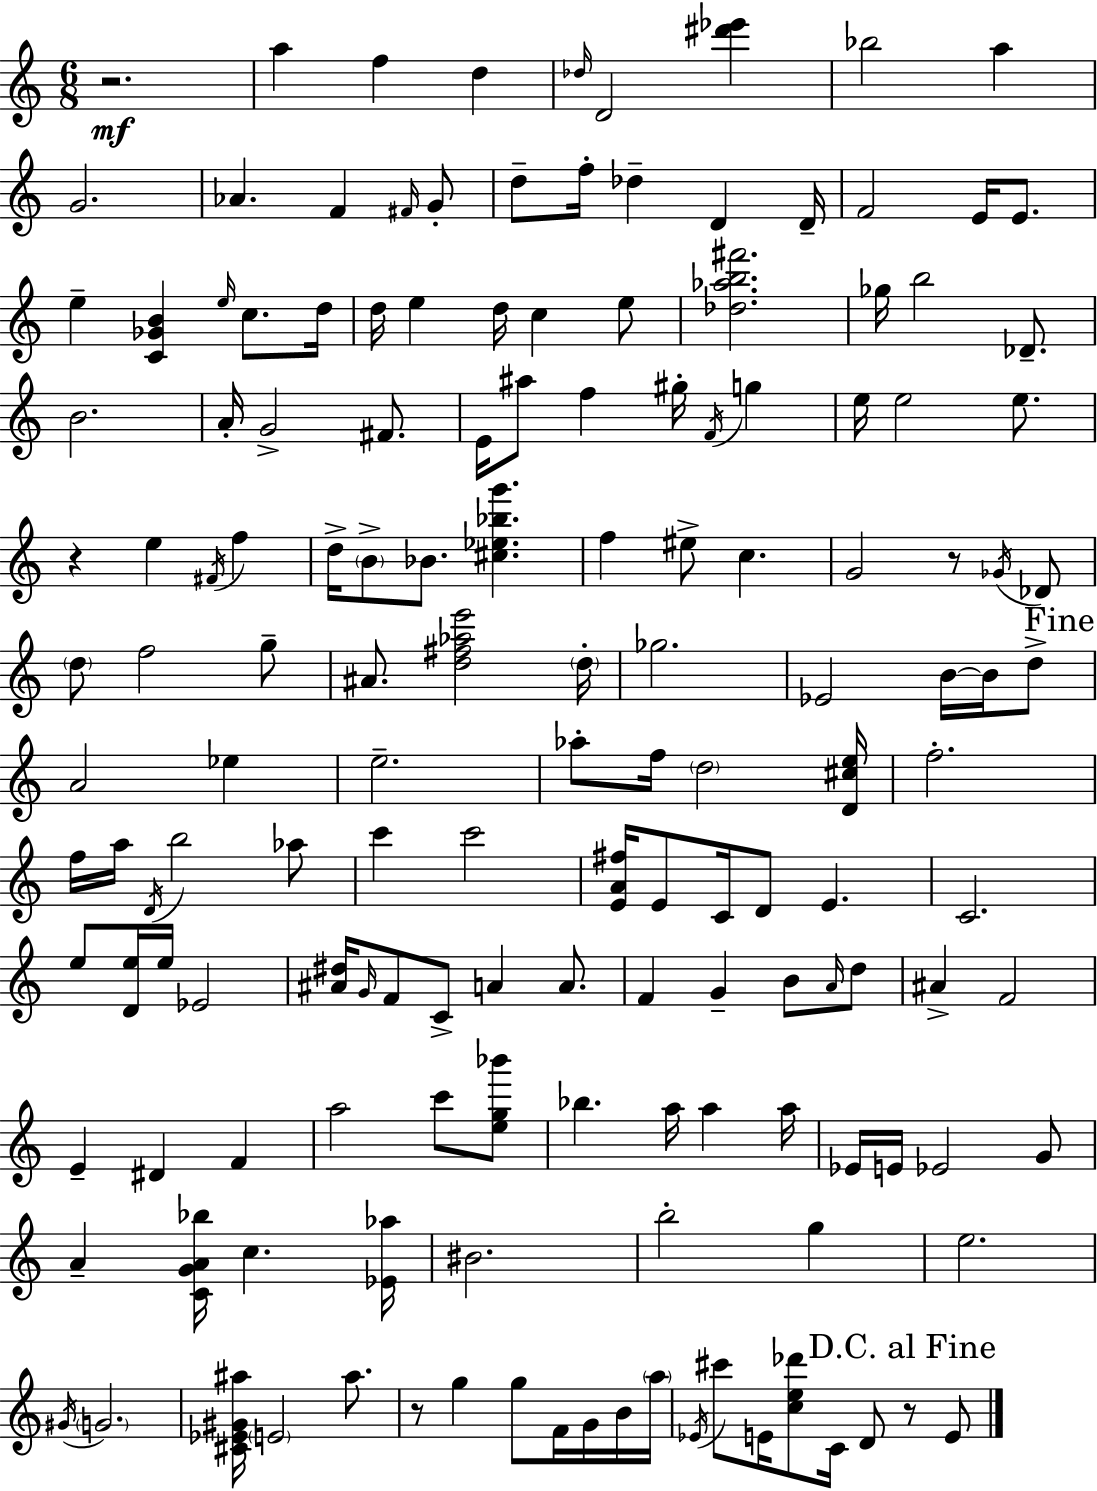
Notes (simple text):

R/h. A5/q F5/q D5/q {Db5/s} D4/h [D#6,Eb6]/q Bb5/h A5/q G4/h. Ab4/q. F4/q {F#4/s} G4/e D5/e F5/s Db5/q D4/q D4/s F4/h E4/s E4/e. E5/q [C4,Gb4,B4]/q {E5/s} C5/e. D5/s D5/s E5/q D5/s C5/q E5/e [Db5,Ab5,B5,F#6]/h. Gb5/s B5/h Db4/e. B4/h. A4/s G4/h F#4/e. E4/s A#5/e F5/q G#5/s {F4/s} G5/q E5/s E5/h E5/e. R/q E5/q {F#4/s} F5/q D5/s B4/e Bb4/e. [C#5,Eb5,Bb5,G6]/q. F5/q E#5/e C5/q. G4/h R/e {Gb4/s} Db4/e D5/e F5/h G5/e A#4/e. [D5,F#5,Ab5,E6]/h D5/s Gb5/h. Eb4/h B4/s B4/s D5/e A4/h Eb5/q E5/h. Ab5/e F5/s D5/h [D4,C#5,E5]/s F5/h. F5/s A5/s {D4/s} B5/h Ab5/e C6/q C6/h [E4,A4,F#5]/s E4/e C4/s D4/e E4/q. C4/h. E5/e [D4,E5]/s E5/s Eb4/h [A#4,D#5]/s {G4/s} F4/e C4/e A4/q A4/e. F4/q G4/q B4/e {A4/s} D5/e A#4/q F4/h E4/q D#4/q F4/q A5/h C6/e [E5,G5,Bb6]/e Bb5/q. A5/s A5/q A5/s Eb4/s E4/s Eb4/h G4/e A4/q [C4,G4,A4,Bb5]/s C5/q. [Eb4,Ab5]/s B#4/h. B5/h G5/q E5/h. {G#4/s} G4/h. [C#4,Eb4,G#4,A#5]/s E4/h A#5/e. R/e G5/q G5/e F4/s G4/s B4/s A5/s {Eb4/s} C#6/e E4/s [C5,E5,Db6]/e C4/s D4/e R/e E4/e